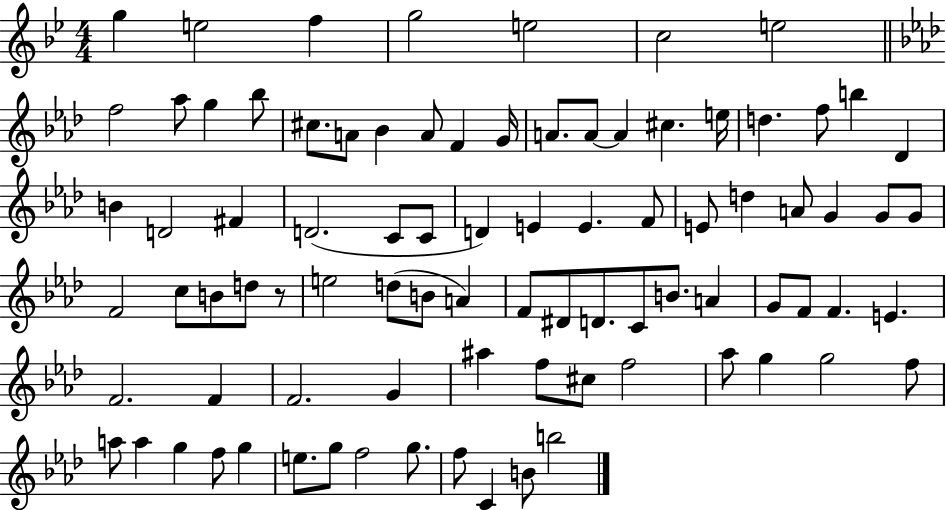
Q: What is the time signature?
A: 4/4